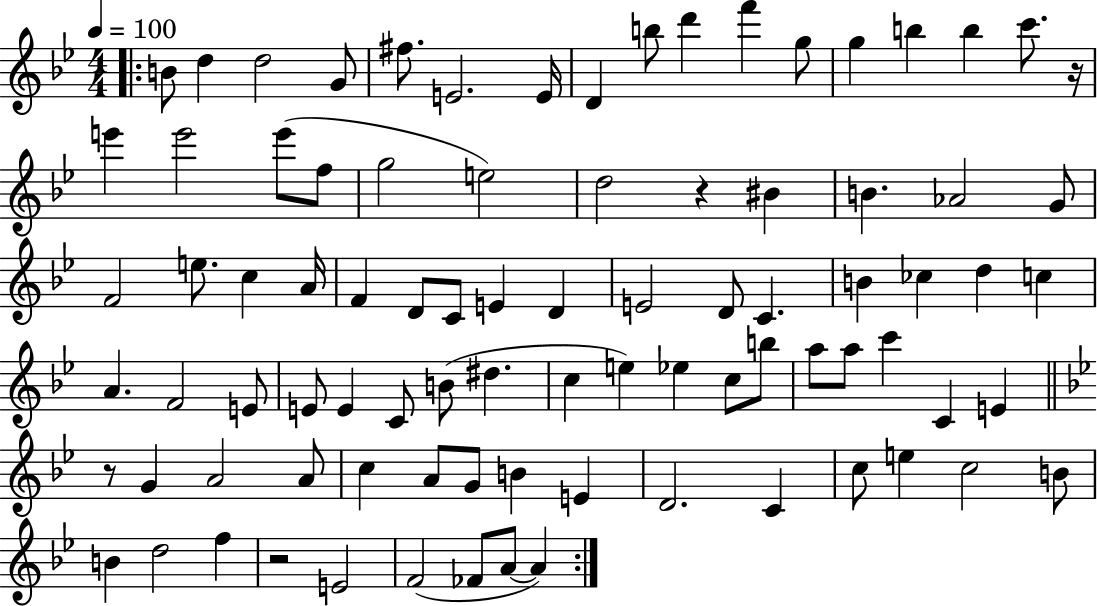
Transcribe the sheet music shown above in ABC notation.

X:1
T:
M:4/4
L:1/8
Q:1/4=100
K:Bb
|: =B d2 d4 G | ^f3/2 =E6 =E/2 | D2 =b d'2 f'2 g | g2 =b2 =b2 c'3/2 z/2 |
=e'2 =e'4 (=e' f | g4 =e4) | d4 z2 ^B2 | =B3 _A4 G |
F4 =e3/2 c2 A/2 | F2 D C =E2 D2 | =E4 D C3 | =B2 _c2 d2 =c2 |
A3 F4 =E | =E =E2 C (=B ^d3 | c2 =e2) _e2 c =b | a a c'2 C2 =E2 ||
K:Bb
z G2 A4 A | c2 A G =B2 =E2 | D6 C2 | c =e2 c4 =B |
=B2 d4 f2 | z4 =E4 | (F4 _F A- A2) :|